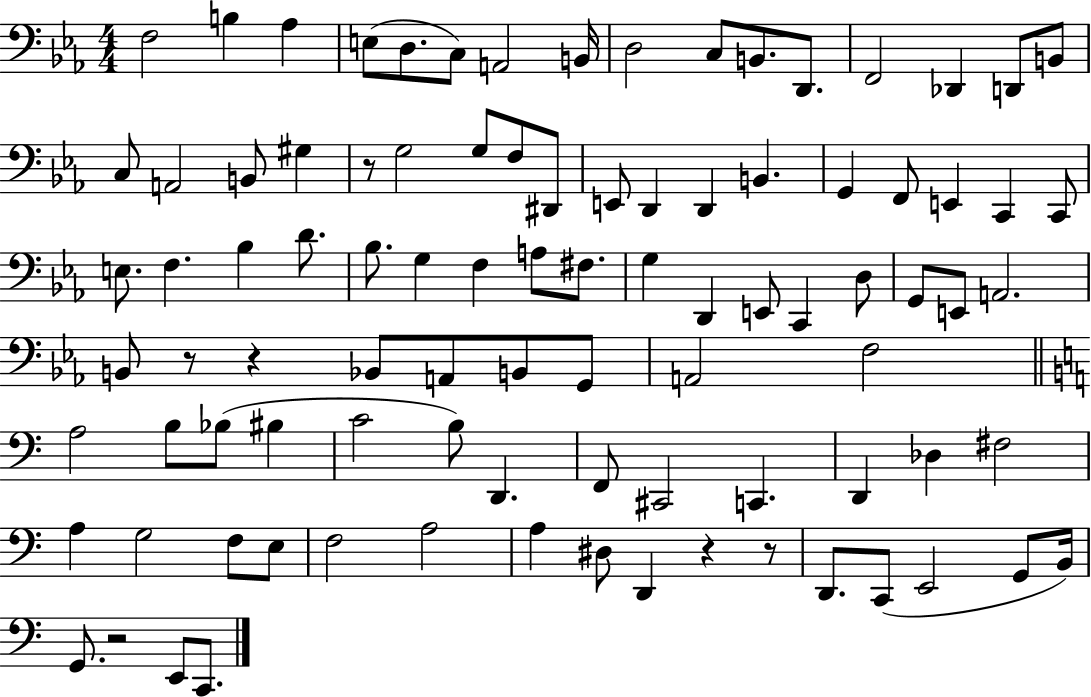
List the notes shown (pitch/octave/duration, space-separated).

F3/h B3/q Ab3/q E3/e D3/e. C3/e A2/h B2/s D3/h C3/e B2/e. D2/e. F2/h Db2/q D2/e B2/e C3/e A2/h B2/e G#3/q R/e G3/h G3/e F3/e D#2/e E2/e D2/q D2/q B2/q. G2/q F2/e E2/q C2/q C2/e E3/e. F3/q. Bb3/q D4/e. Bb3/e. G3/q F3/q A3/e F#3/e. G3/q D2/q E2/e C2/q D3/e G2/e E2/e A2/h. B2/e R/e R/q Bb2/e A2/e B2/e G2/e A2/h F3/h A3/h B3/e Bb3/e B#3/q C4/h B3/e D2/q. F2/e C#2/h C2/q. D2/q Db3/q F#3/h A3/q G3/h F3/e E3/e F3/h A3/h A3/q D#3/e D2/q R/q R/e D2/e. C2/e E2/h G2/e B2/s G2/e. R/h E2/e C2/e.